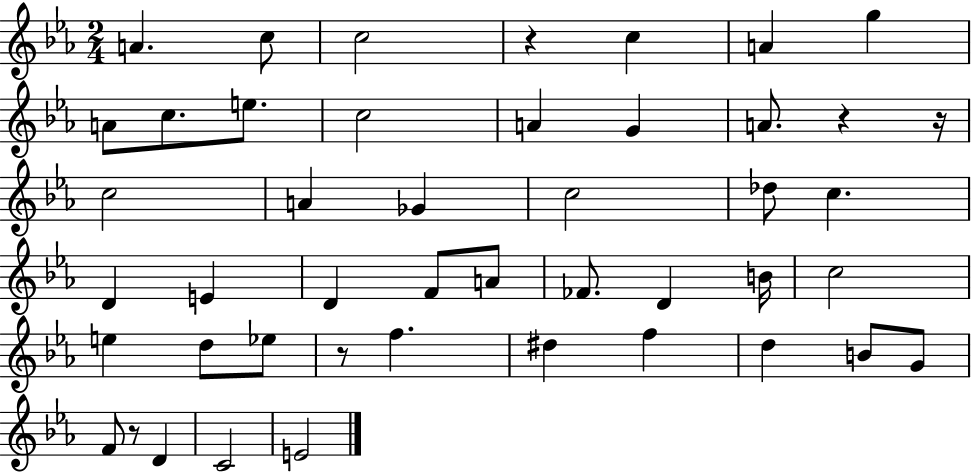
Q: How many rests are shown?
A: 5